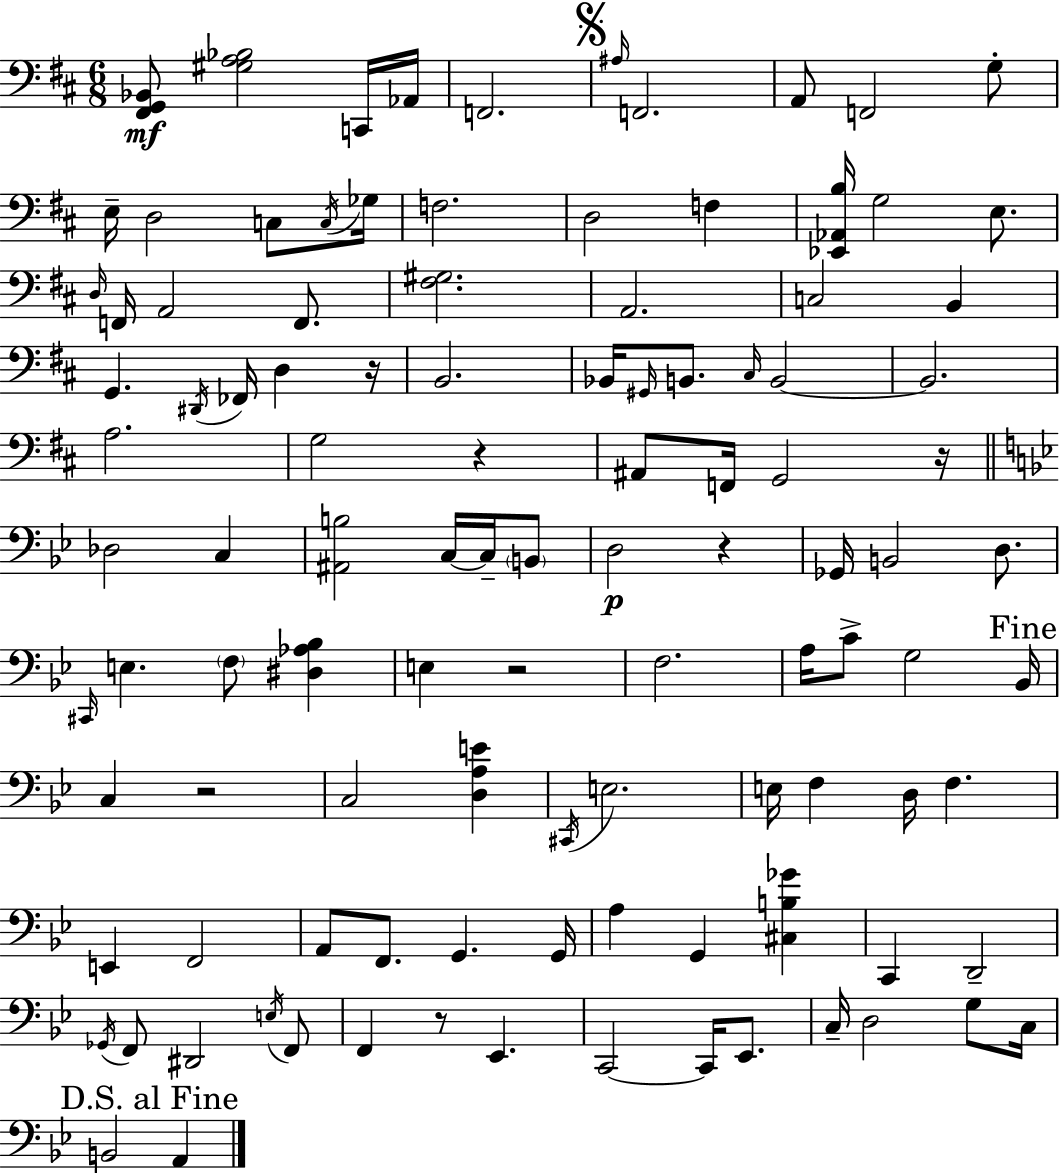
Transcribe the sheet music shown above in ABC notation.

X:1
T:
M:6/8
L:1/8
K:D clef=bass
!mf![F,,G,,_B,,] [^G,A,_B,]4 =C,,/2 _A,,/2 | =F,,6 !segno!| {^A,/2} =F,,6 | A,, =F,,4 .G, |
!tenuto!E,/2 D,4 =C, {/=C,/2} _G,/2 | =F,6 | D,4 =F,2 | [_E,,_A,,B,]/2 G,4 =E,3/2 |
{D,/2} =F,,/2 A,,4 =F,,3/2 | [F,^G,]6 | A,,6 | =C,4 B,,2 |
G,,3 {/^D,,/2} _F,,/2 =D,2 z/2 | B,,6 | _B,,/2 {^G,,/2} =B,,3/2 {C,/2} =B,,4- | B,,6 |
A,6 | G,4 z2 | ^A,, =F,,/2 G,,4 z/2 ||
K:Gm clef=bass
_D,4 C,2 | [^A,,=B,]4 C,/2- !tenuto!C,/2 =B,, | !p!D,4 z2 | _G,,/2 =B,,4 D,3/2 |
{^C,,/2} =E,3 F, [^D,_A,B,]2 | =E,2 z4 | F,6 | A,/2 !accent!C G,4 B,,/2 "^Fine"|
C,2 z4 | C,4 [D,A,=E]2 | {/^C,,/2} =E,6 | =E,/2 F,2 D,/2 F,3 |
=E,,2 F,,4 | A,, F,,3/2 G,,3 G,,/2 | A,2 G,,2 [^C,=B,_G]2 | C,,2 !tenuto!D,,4 |
{/_G,,/2} F,, ^D,,4 {/=E,/2} F,, | F,,2 z E,,3 | C,,4- C,,/2 E,,3/2 | !tenuto!C,/2 D,4 G, C,/2 |
=B,,4 A,,2 "^D.S. al Fine"|]